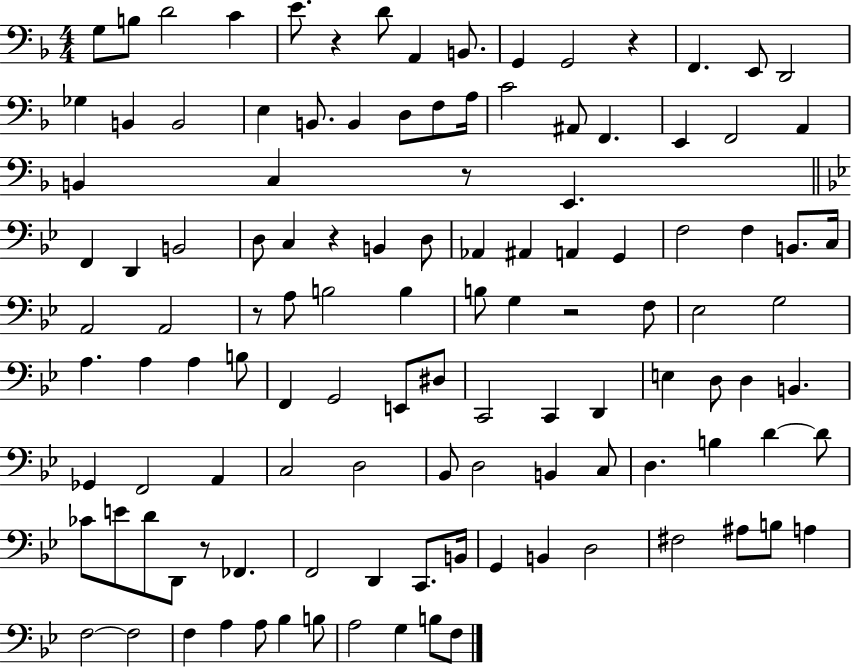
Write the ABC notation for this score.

X:1
T:
M:4/4
L:1/8
K:F clef=bass
G, =B, D4 C2 | E3/2 z2 D A,,2 =B,,3/2 | G,,2 G,,4 z2 | F,,3 E,, D,,4 |
_G,2 =B,,2 =B,,4 | E,2 =B,,3/2 =B,,2 D, F, A,/2 | C4 ^A,, F,,3 | E,,2 F,,4 A,,2 |
=B,,2 C,2 z E,,3 ||
K:Gm clef=bass
F,,2 D,,2 =B,,4 | D, C,2 z2 =B,,2 D, | _A,,2 ^A,,2 =A,,2 G,,2 | F,4 F,2 =B,,3/2 C,/2 |
A,,4 A,,4 | z A, =B,4 =B,2 | =B, G,2 z4 F, | E,4 G,4 |
A,3 A,2 A,2 =B, | F,,2 G,,4 =E,, ^D, | C,,4 C,,2 D,,2 | =E,2 D, D,2 =B,,3 |
_G,,2 F,,4 A,,2 | C,4 D,4 | B,, D,4 =B,,2 C, | D,3 =B,2 D2- D |
_C =E D D,, z _F,,3 | F,,4 D,,2 C,,3/2 =B,,/2 | G,,2 =B,,2 D,4 | ^F,4 ^A, =B, =A,2 |
F,4- F,4 | F,2 A,2 A, B,2 =B, | A,4 G,2 =B, F, |]